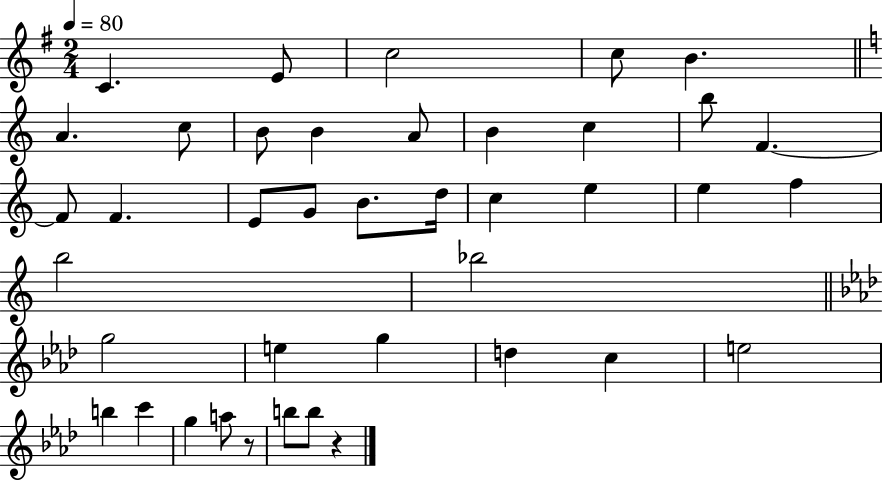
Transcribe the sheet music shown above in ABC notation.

X:1
T:
M:2/4
L:1/8
Q:1/4=80
K:G
C3 E | c4 | c B3 ||
K:C
A3 c | B B2 A | B2 c2 | b F3- |
F F3 | E G B3/2 d/2 | c2 e2 | e2 f2 |
b4 | _b4 ||
K:Ab
g4 | =e2 g2 | =d2 c2 | =e4 |
=b2 c'2 | g2 =a z | =b =b z2 |]